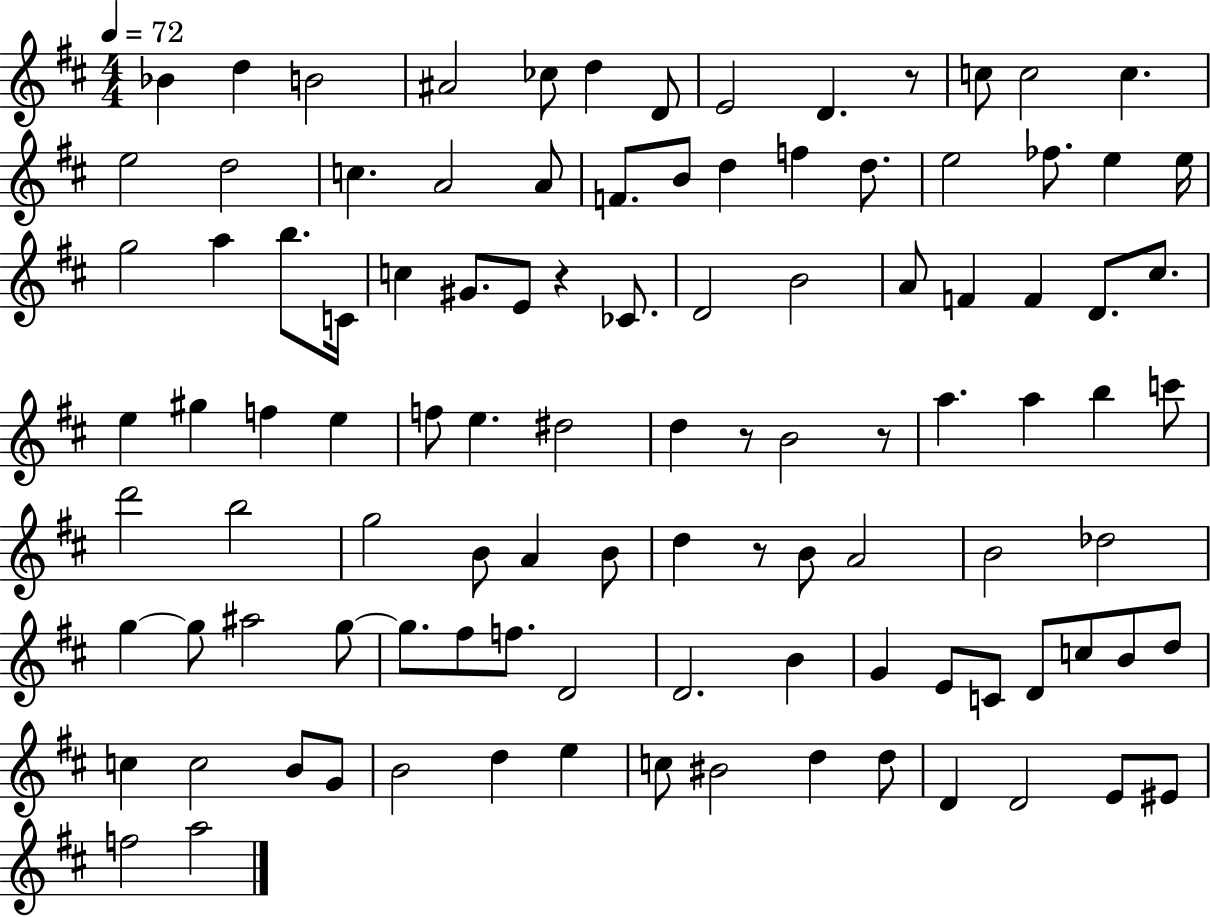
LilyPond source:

{
  \clef treble
  \numericTimeSignature
  \time 4/4
  \key d \major
  \tempo 4 = 72
  bes'4 d''4 b'2 | ais'2 ces''8 d''4 d'8 | e'2 d'4. r8 | c''8 c''2 c''4. | \break e''2 d''2 | c''4. a'2 a'8 | f'8. b'8 d''4 f''4 d''8. | e''2 fes''8. e''4 e''16 | \break g''2 a''4 b''8. c'16 | c''4 gis'8. e'8 r4 ces'8. | d'2 b'2 | a'8 f'4 f'4 d'8. cis''8. | \break e''4 gis''4 f''4 e''4 | f''8 e''4. dis''2 | d''4 r8 b'2 r8 | a''4. a''4 b''4 c'''8 | \break d'''2 b''2 | g''2 b'8 a'4 b'8 | d''4 r8 b'8 a'2 | b'2 des''2 | \break g''4~ g''8 ais''2 g''8~ | g''8. fis''8 f''8. d'2 | d'2. b'4 | g'4 e'8 c'8 d'8 c''8 b'8 d''8 | \break c''4 c''2 b'8 g'8 | b'2 d''4 e''4 | c''8 bis'2 d''4 d''8 | d'4 d'2 e'8 eis'8 | \break f''2 a''2 | \bar "|."
}